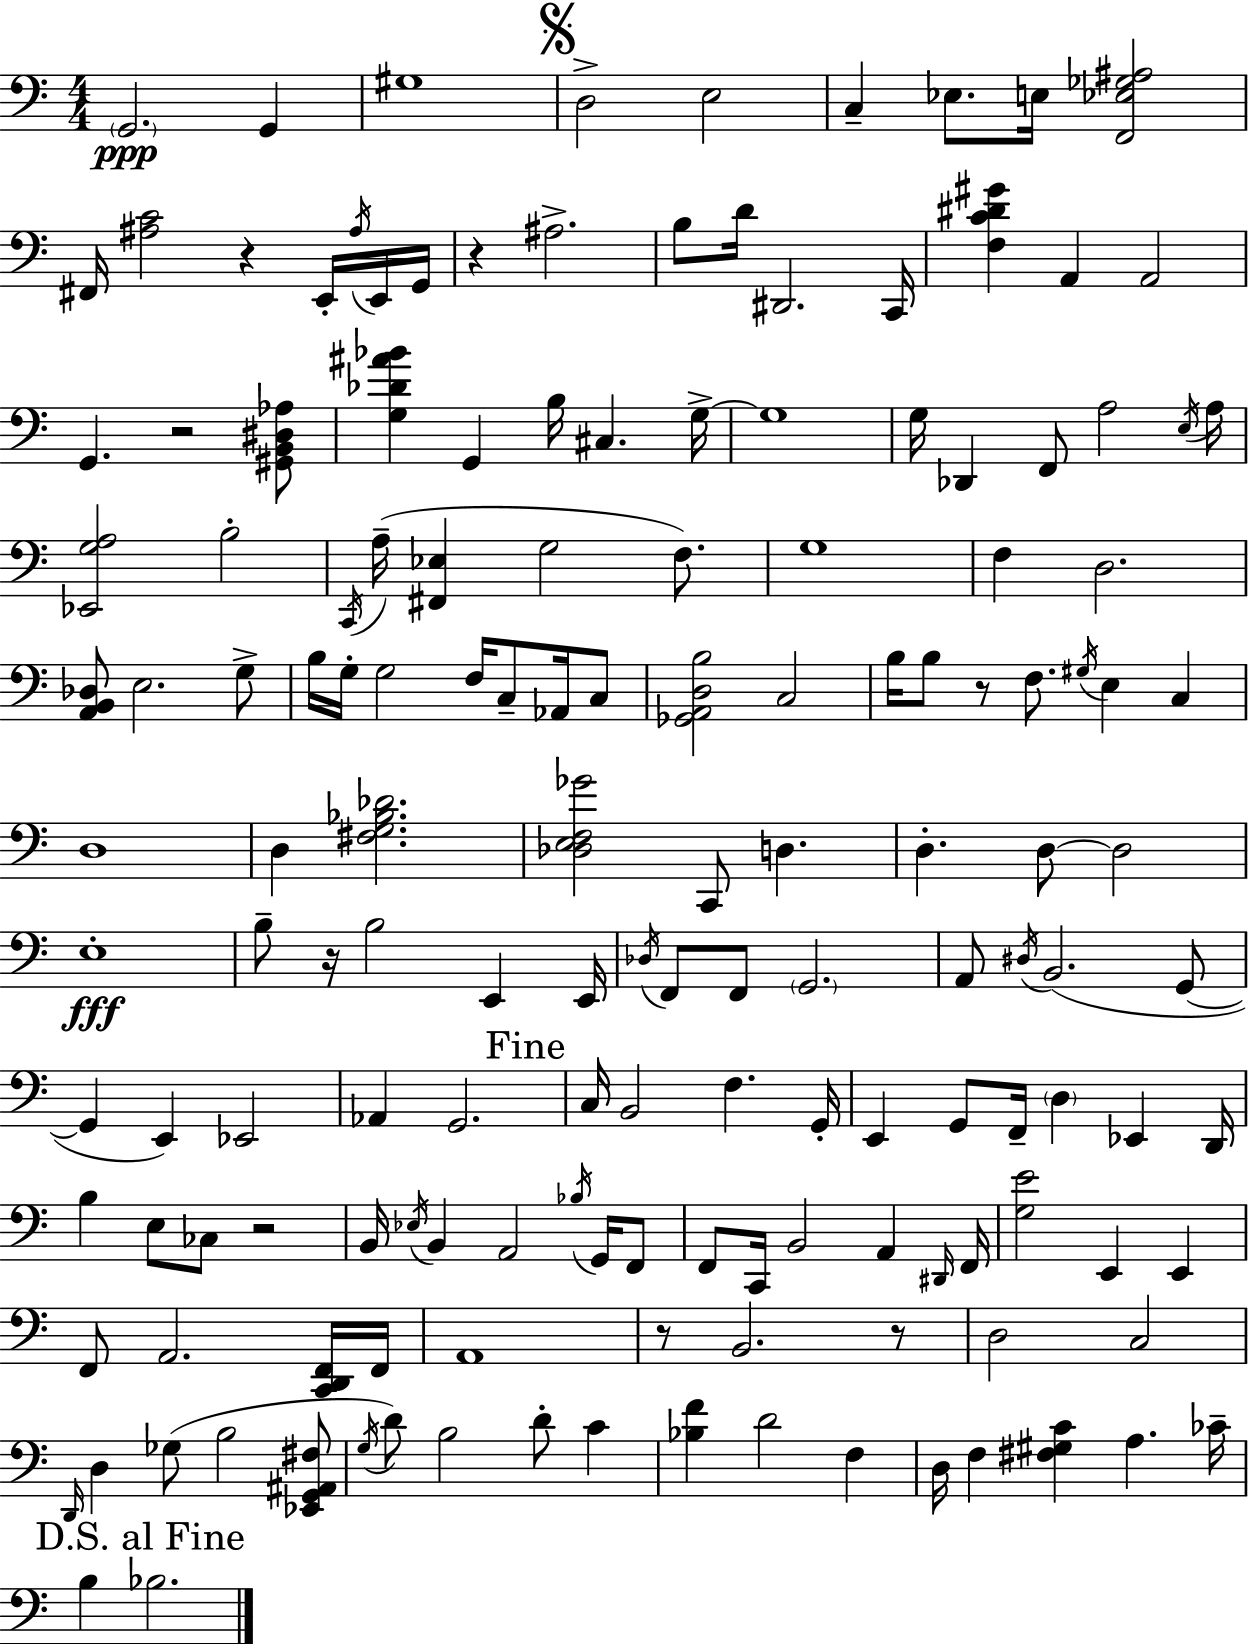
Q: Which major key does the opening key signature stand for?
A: C major